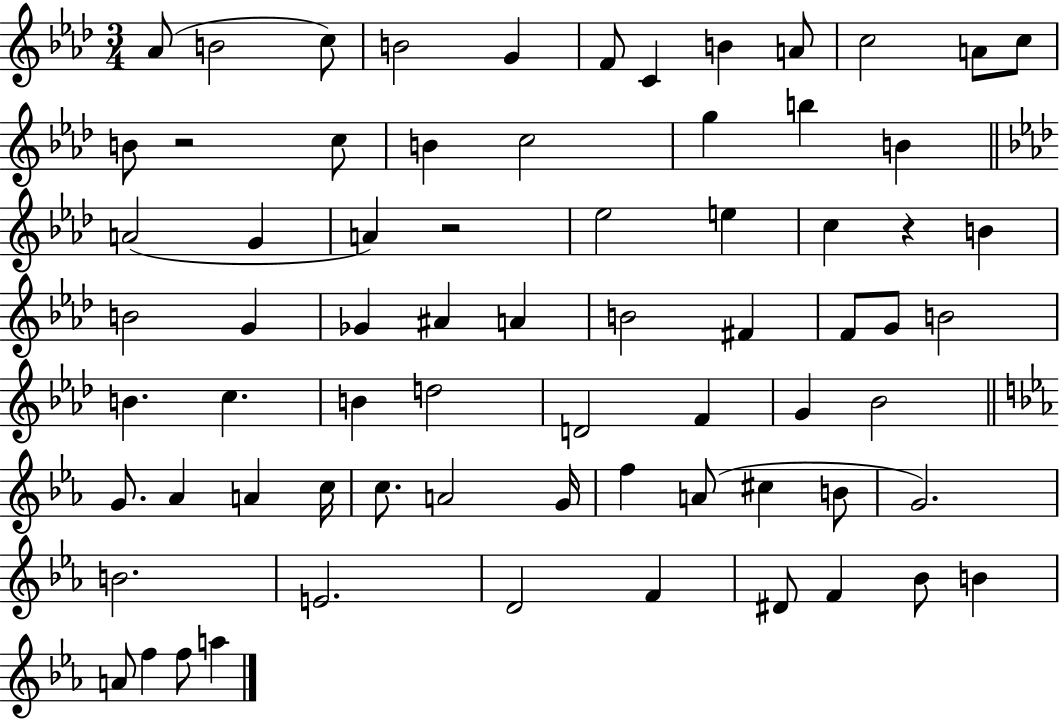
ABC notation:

X:1
T:
M:3/4
L:1/8
K:Ab
(A =B4 c) | =B4 G2 | F C2 =B2 =A | c4 =A c |
=B z4 c | =B2 c4 | g2 =b2 =B2 ||
K:Fm
(=A4 G2 | =A2) z4 | e4 =e2 | c2 z2 =B2 |
=B4 G2 | _G2 ^A2 =A2 | =B4 ^F2 | F G =B4 |
=B3 c3 | =B2 =d4 | =D4 F2 | G2 B4 ||
K:Cm
G3/2 A2 =A2 c/2 | c3/2 =A4 G/2 | f2 (=A ^c2 =B | G6) |
=B6 | =E6 | D4 F2 | ^D F2 B =B2 |
=A f2 f =a2 |]